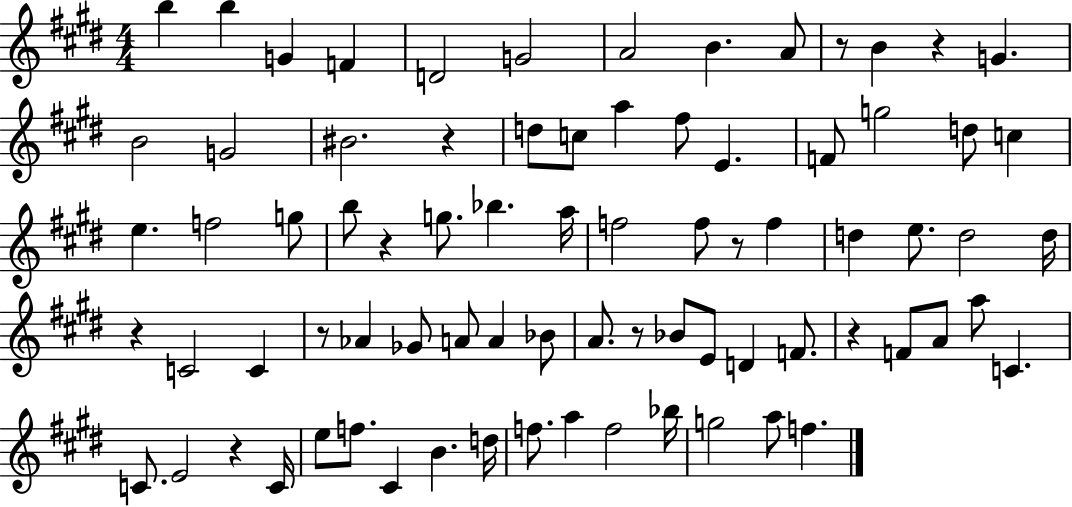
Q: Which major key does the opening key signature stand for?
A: E major